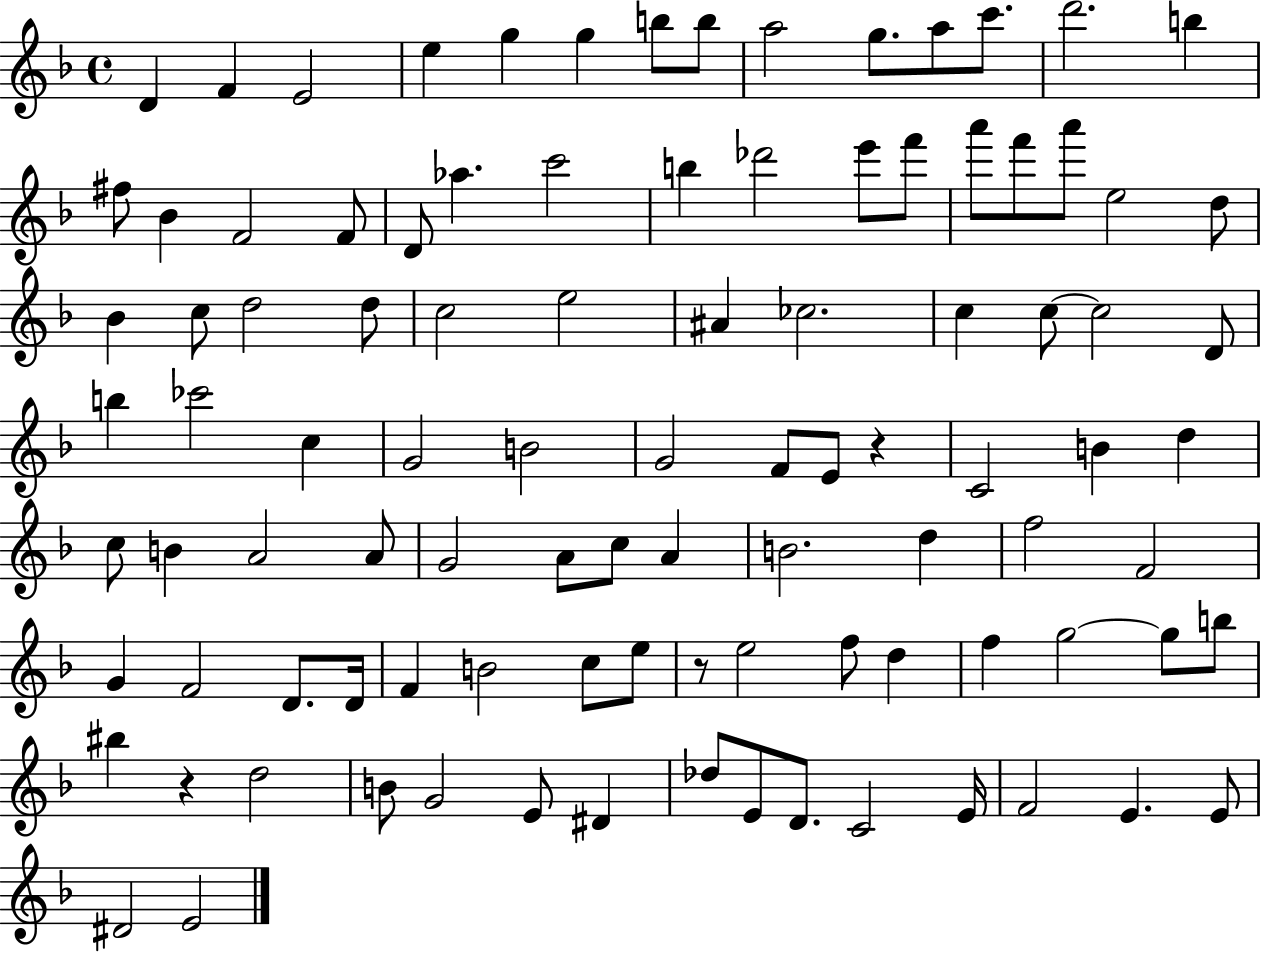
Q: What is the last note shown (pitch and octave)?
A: E4